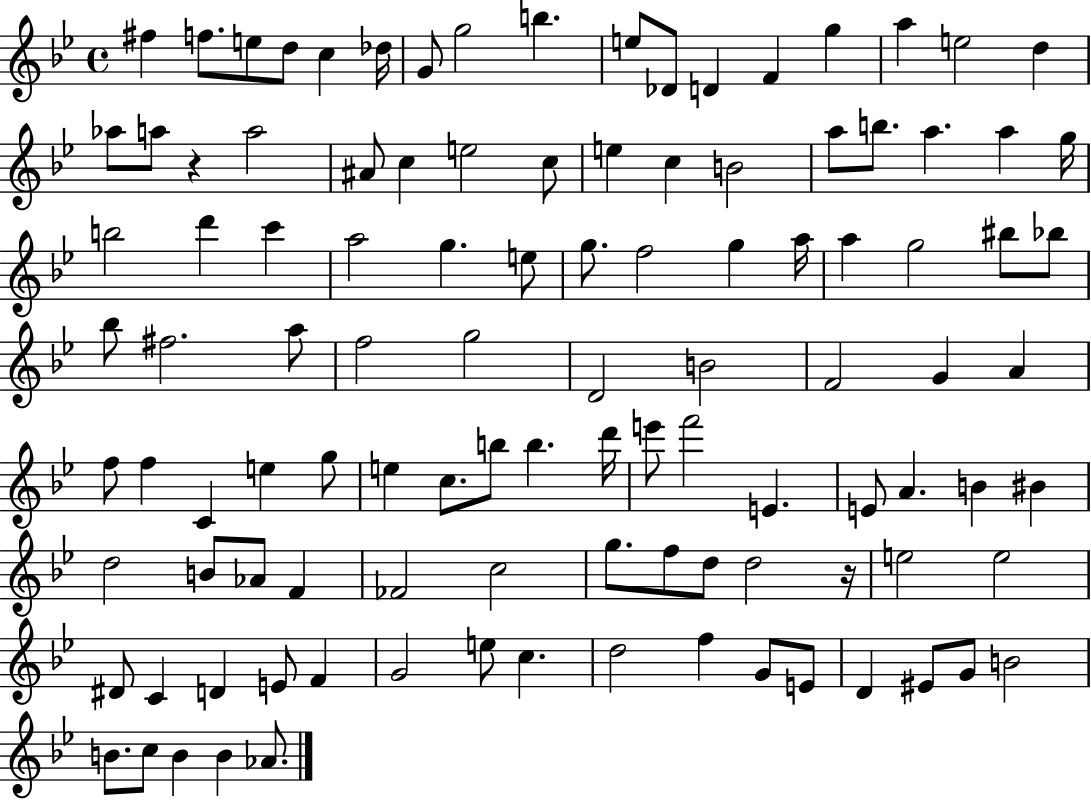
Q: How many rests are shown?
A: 2